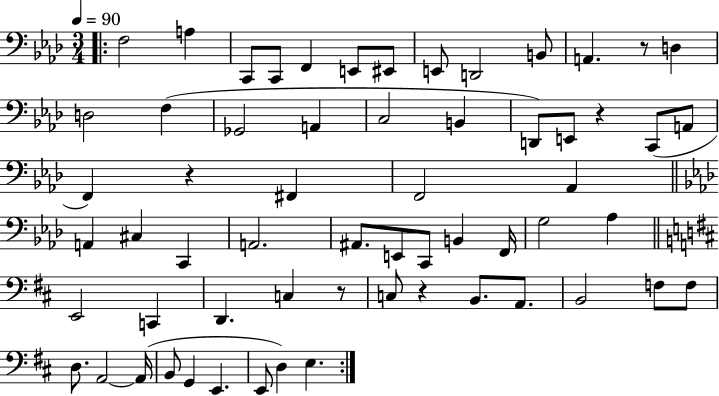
{
  \clef bass
  \numericTimeSignature
  \time 3/4
  \key aes \major
  \tempo 4 = 90
  \repeat volta 2 { \bar ".|:" f2 a4 | c,8 c,8 f,4 e,8 eis,8 | e,8 d,2 b,8 | a,4. r8 d4 | \break d2 f4( | ges,2 a,4 | c2 b,4 | d,8) e,8 r4 c,8( a,8 | \break f,4) r4 fis,4 | f,2 aes,4 | \bar "||" \break \key aes \major a,4 cis4 c,4 | a,2. | ais,8. e,8 c,8 b,4 f,16 | g2 aes4 | \break \bar "||" \break \key d \major e,2 c,4 | d,4. c4 r8 | c8 r4 b,8. a,8. | b,2 f8 f8 | \break d8. a,2~ a,16( | b,8 g,4 e,4. | e,8 d4) e4. | }
}